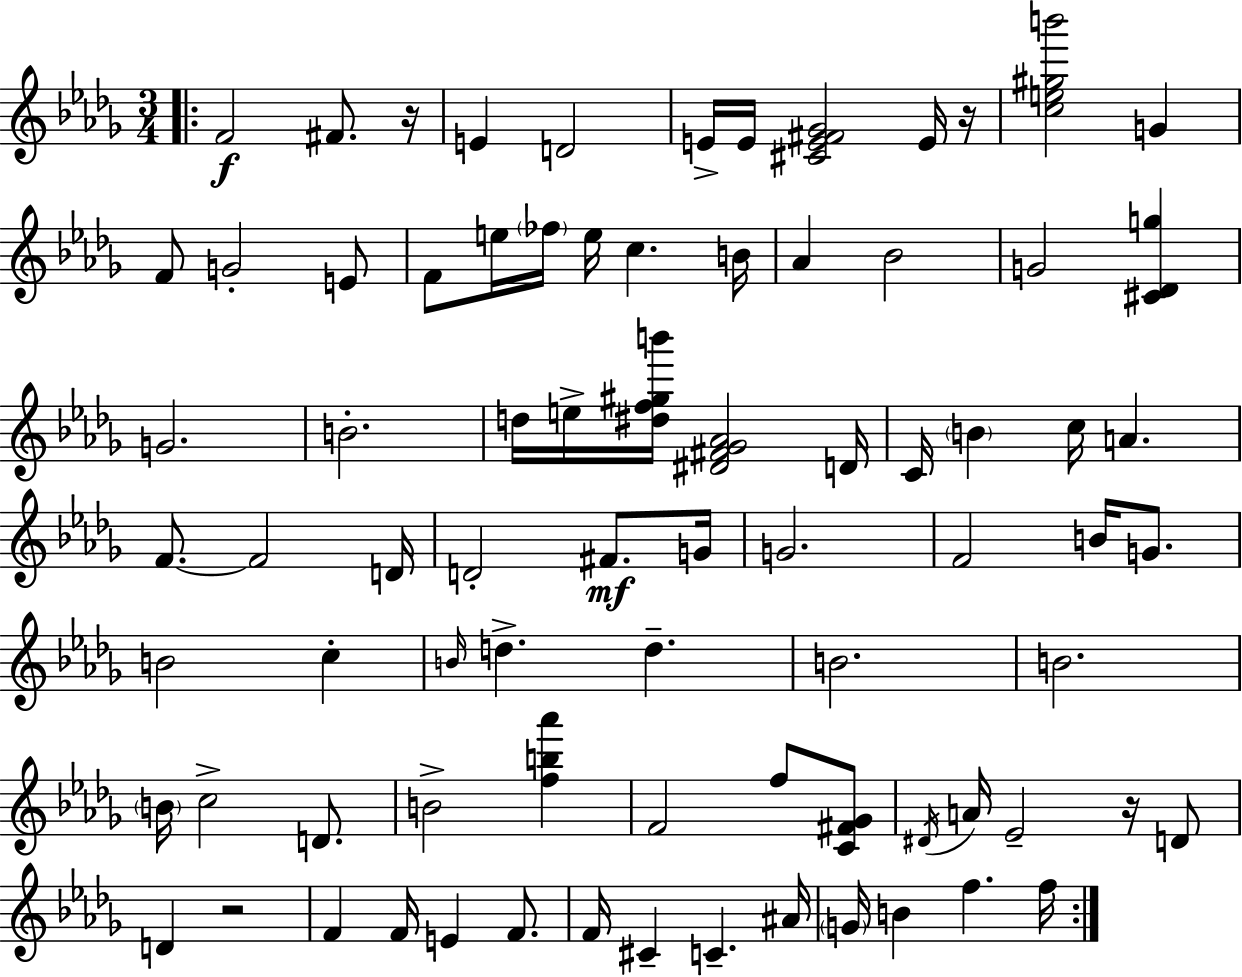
F4/h F#4/e. R/s E4/q D4/h E4/s E4/s [C#4,E4,F#4,Gb4]/h E4/s R/s [C5,E5,G#5,B6]/h G4/q F4/e G4/h E4/e F4/e E5/s Fb5/s E5/s C5/q. B4/s Ab4/q Bb4/h G4/h [C#4,Db4,G5]/q G4/h. B4/h. D5/s E5/s [D#5,F5,G#5,B6]/s [D#4,F#4,Gb4,Ab4]/h D4/s C4/s B4/q C5/s A4/q. F4/e. F4/h D4/s D4/h F#4/e. G4/s G4/h. F4/h B4/s G4/e. B4/h C5/q {B4/s} D5/q. D5/q. B4/h. B4/h. B4/s C5/h D4/e. B4/h [F5,B5,Ab6]/q F4/h F5/e [C4,F#4,Gb4]/e {D#4/s} A4/s Eb4/h R/s D4/e D4/q R/h F4/q F4/s E4/q F4/e. F4/s C#4/q C4/q. A#4/s G4/s B4/q F5/q. F5/s